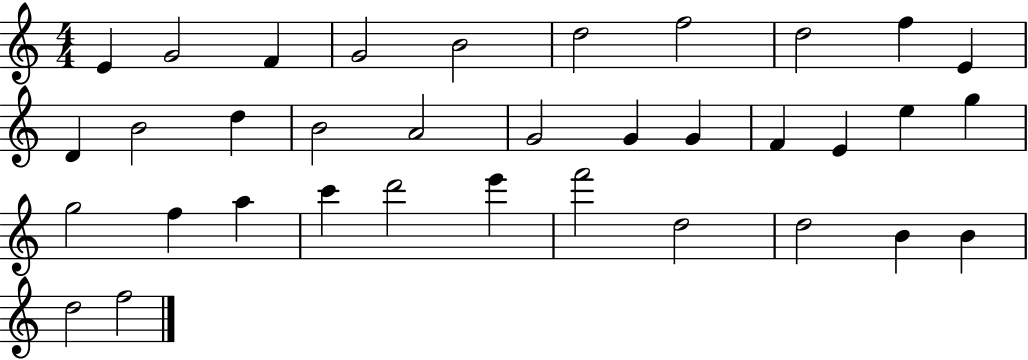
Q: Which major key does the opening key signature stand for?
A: C major